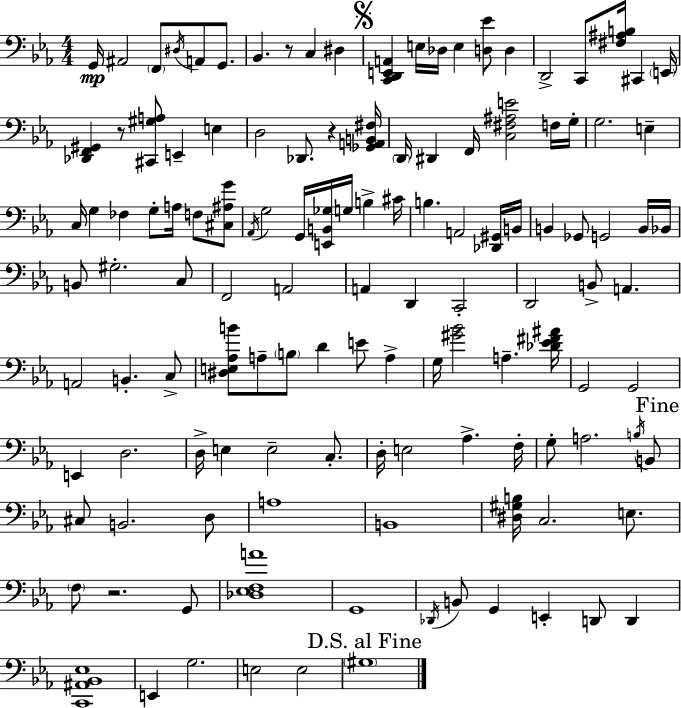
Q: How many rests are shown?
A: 4